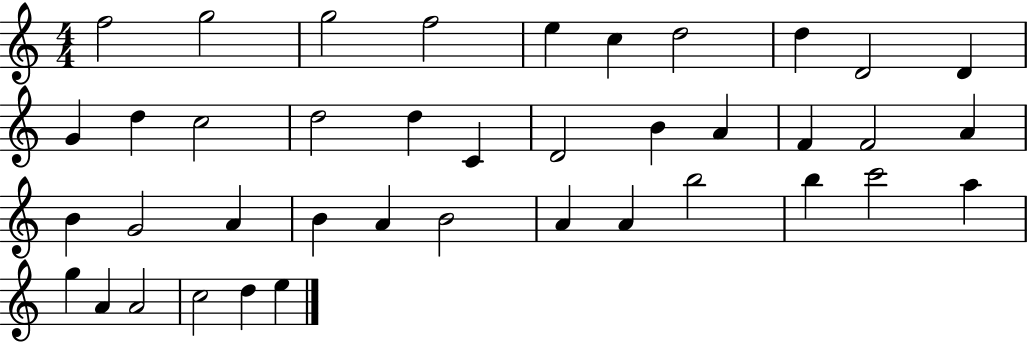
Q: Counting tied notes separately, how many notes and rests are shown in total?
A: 40